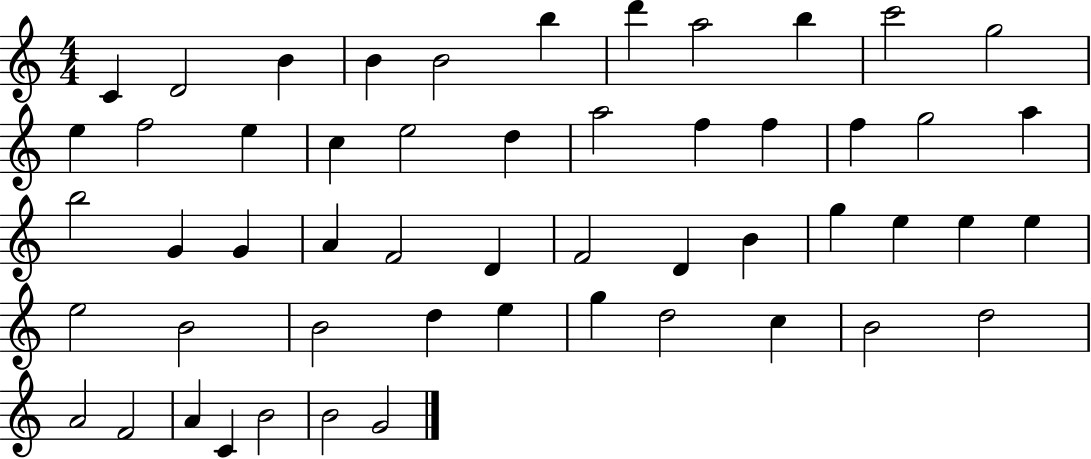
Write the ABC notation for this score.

X:1
T:
M:4/4
L:1/8
K:C
C2 D4 B2 | B2 B4 b2 | d'2 a4 b2 | c'4 g4 |
e2 f4 e2 | c2 e4 d2 | a4 f2 f2 | f2 g4 a2 |
b4 G2 G2 | A2 F4 D2 | F4 D2 B2 | g2 e2 e2 e2 |
e4 B4 | B4 d2 e2 | g2 d4 c2 | B4 d4 |
A4 F4 | A2 C2 B4 | B4 G4 |]